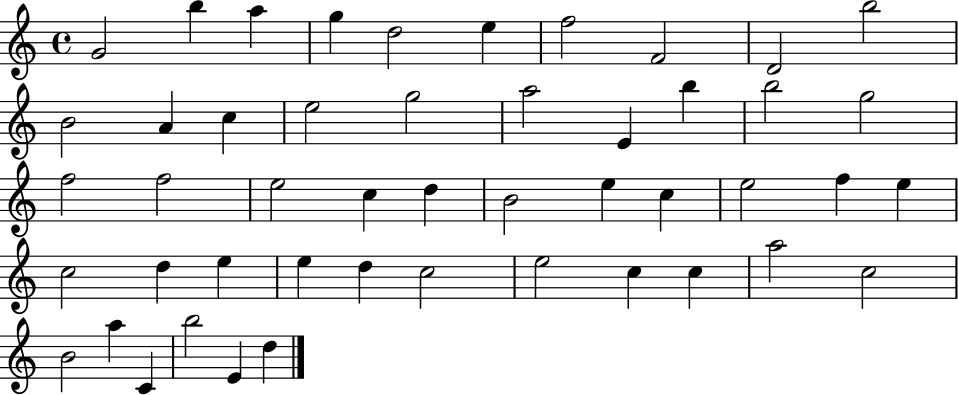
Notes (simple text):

G4/h B5/q A5/q G5/q D5/h E5/q F5/h F4/h D4/h B5/h B4/h A4/q C5/q E5/h G5/h A5/h E4/q B5/q B5/h G5/h F5/h F5/h E5/h C5/q D5/q B4/h E5/q C5/q E5/h F5/q E5/q C5/h D5/q E5/q E5/q D5/q C5/h E5/h C5/q C5/q A5/h C5/h B4/h A5/q C4/q B5/h E4/q D5/q